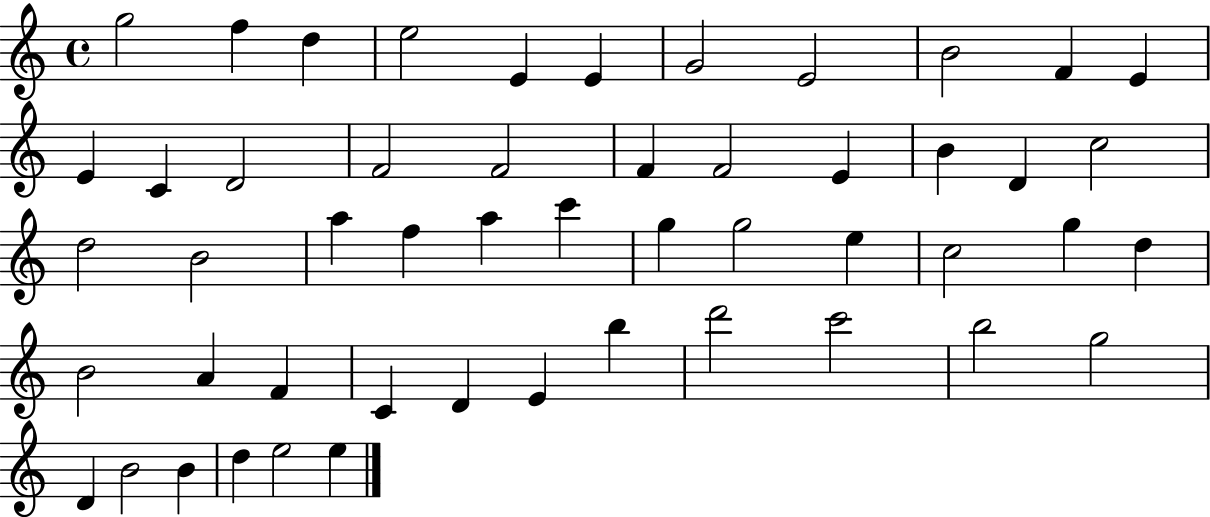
G5/h F5/q D5/q E5/h E4/q E4/q G4/h E4/h B4/h F4/q E4/q E4/q C4/q D4/h F4/h F4/h F4/q F4/h E4/q B4/q D4/q C5/h D5/h B4/h A5/q F5/q A5/q C6/q G5/q G5/h E5/q C5/h G5/q D5/q B4/h A4/q F4/q C4/q D4/q E4/q B5/q D6/h C6/h B5/h G5/h D4/q B4/h B4/q D5/q E5/h E5/q